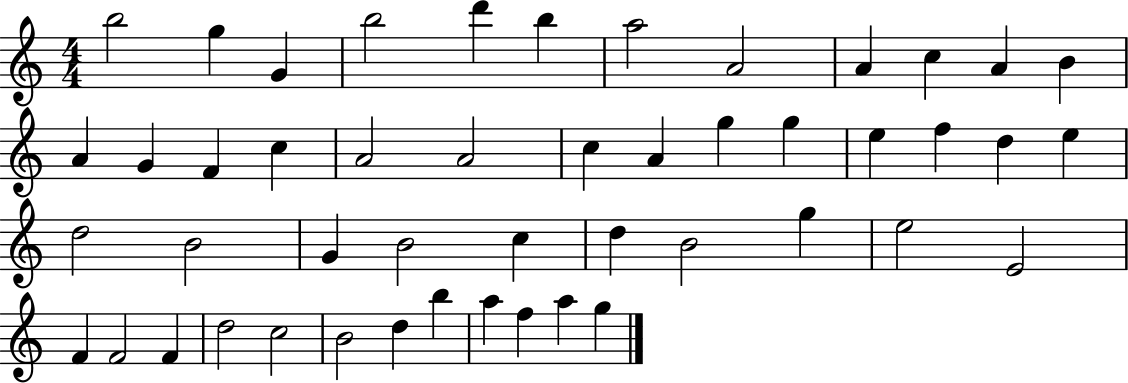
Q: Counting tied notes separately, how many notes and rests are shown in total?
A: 48